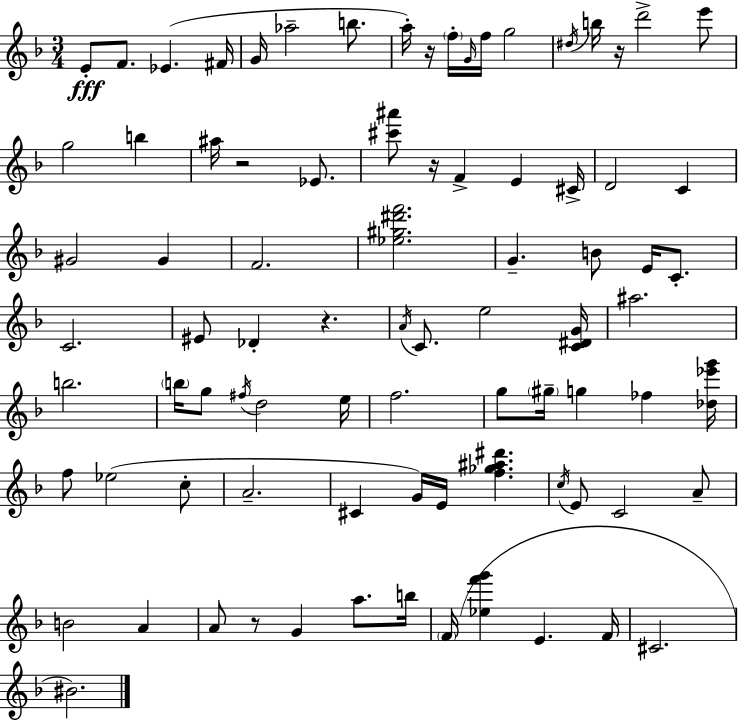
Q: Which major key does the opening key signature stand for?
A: F major